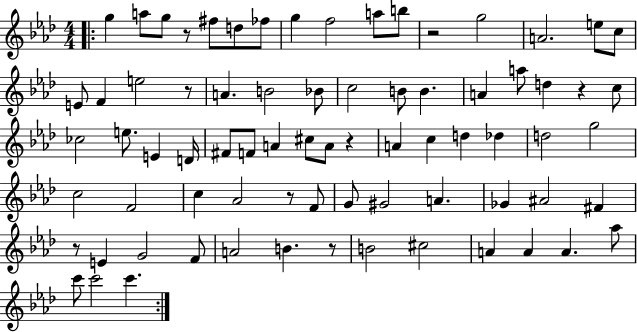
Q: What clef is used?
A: treble